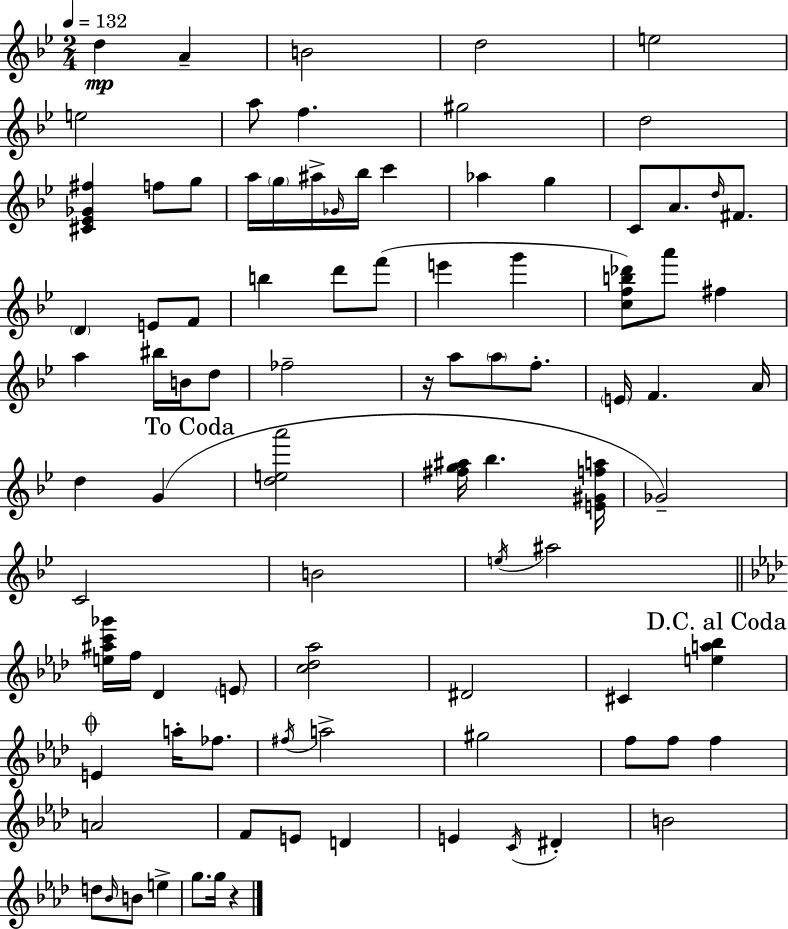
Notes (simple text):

D5/q A4/q B4/h D5/h E5/h E5/h A5/e F5/q. G#5/h D5/h [C#4,Eb4,Gb4,F#5]/q F5/e G5/e A5/s G5/s A#5/s {Gb4/s} Bb5/s C6/q Ab5/q G5/q C4/e A4/e. {D5/s} F#4/e. D4/q E4/e F4/e B5/q D6/e F6/e E6/q G6/q [C5,F5,B5,Db6]/e A6/e F#5/q A5/q B#5/s B4/s D5/e Fb5/h R/s A5/e A5/e F5/e. E4/s F4/q. A4/s D5/q G4/q [D5,E5,A6]/h [F#5,G5,A#5]/s Bb5/q. [E4,G#4,F5,A5]/s Gb4/h C4/h B4/h {E5/s} A#5/h [E5,A#5,C6,Gb6]/s F5/s Db4/q E4/e [C5,Db5,Ab5]/h D#4/h C#4/q [E5,A5,Bb5]/q E4/q A5/s Fb5/e. {F#5/s} A5/h G#5/h F5/e F5/e F5/q A4/h F4/e E4/e D4/q E4/q {C4/s} D#4/q B4/h D5/e {Bb4/s} B4/e E5/q G5/e. G5/s R/q